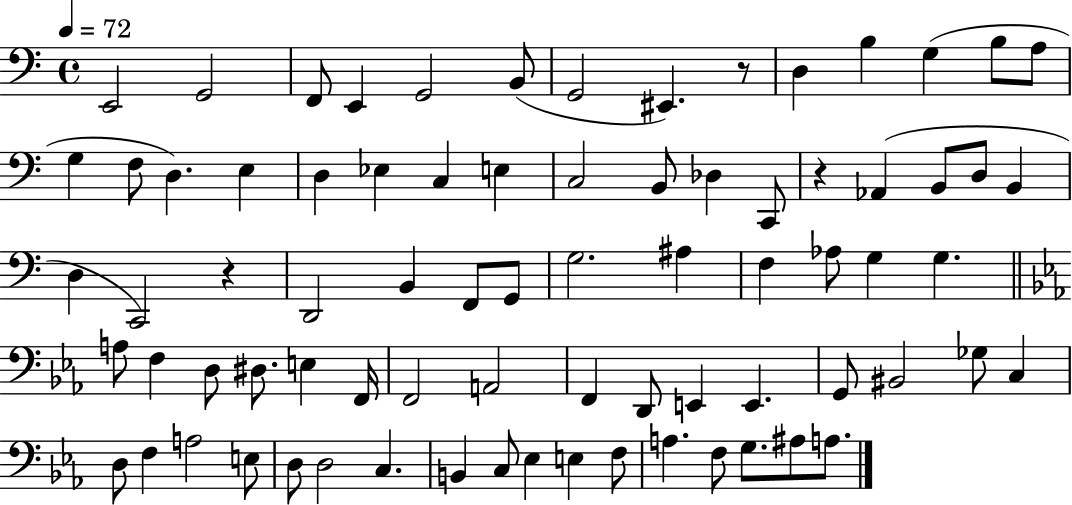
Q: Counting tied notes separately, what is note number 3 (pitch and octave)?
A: F2